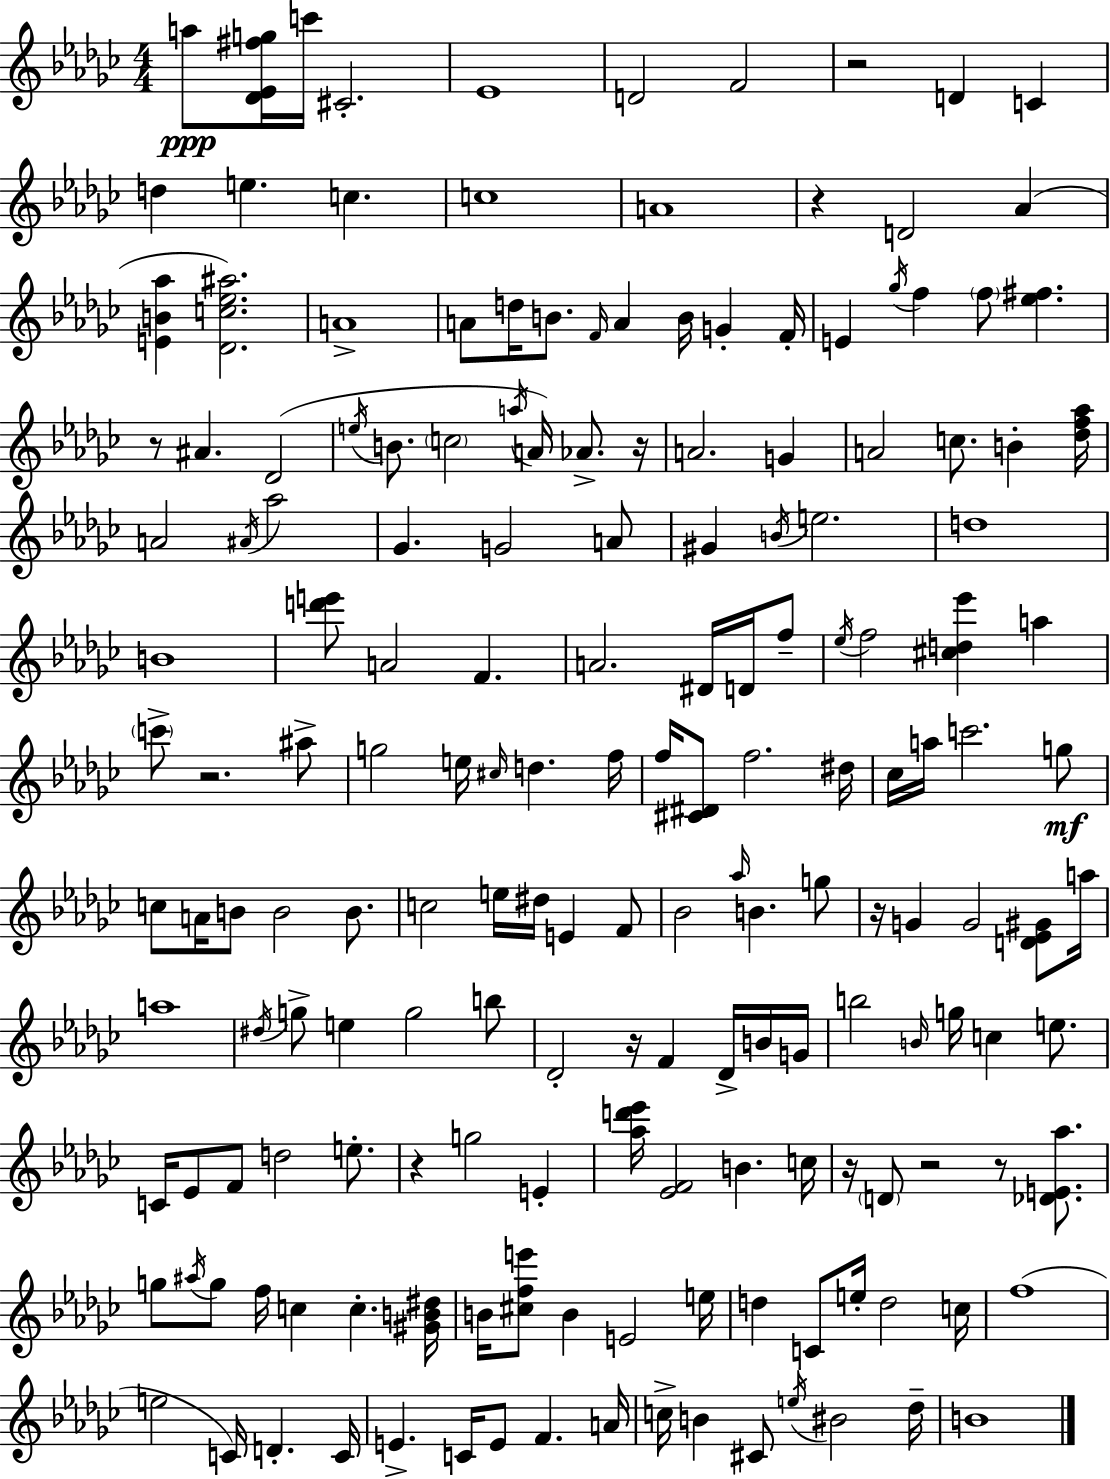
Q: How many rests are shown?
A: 11